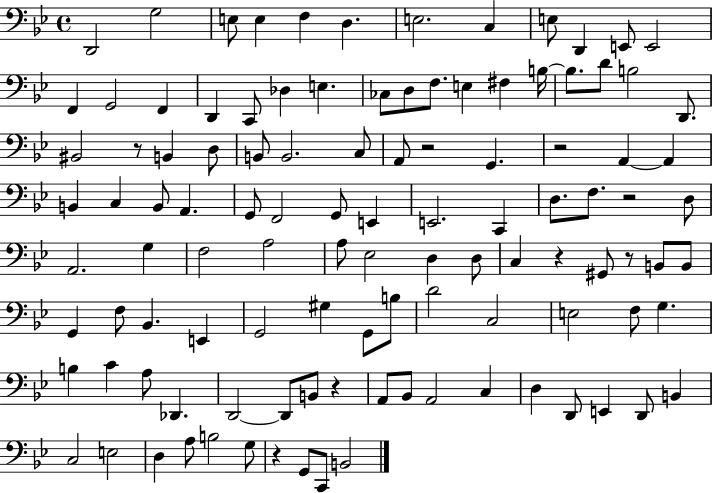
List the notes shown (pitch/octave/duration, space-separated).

D2/h G3/h E3/e E3/q F3/q D3/q. E3/h. C3/q E3/e D2/q E2/e E2/h F2/q G2/h F2/q D2/q C2/e Db3/q E3/q. Cb3/e D3/e F3/e. E3/q F#3/q B3/s B3/e. D4/e B3/h D2/e. B#2/h R/e B2/q D3/e B2/e B2/h. C3/e A2/e R/h G2/q. R/h A2/q A2/q B2/q C3/q B2/e A2/q. G2/e F2/h G2/e E2/q E2/h. C2/q D3/e. F3/e. R/h D3/e A2/h. G3/q F3/h A3/h A3/e Eb3/h D3/q D3/e C3/q R/q G#2/e R/e B2/e B2/e G2/q F3/e Bb2/q. E2/q G2/h G#3/q G2/e B3/e D4/h C3/h E3/h F3/e G3/q. B3/q C4/q A3/e Db2/q. D2/h D2/e B2/e R/q A2/e Bb2/e A2/h C3/q D3/q D2/e E2/q D2/e B2/q C3/h E3/h D3/q A3/e B3/h G3/e R/q G2/e C2/e B2/h